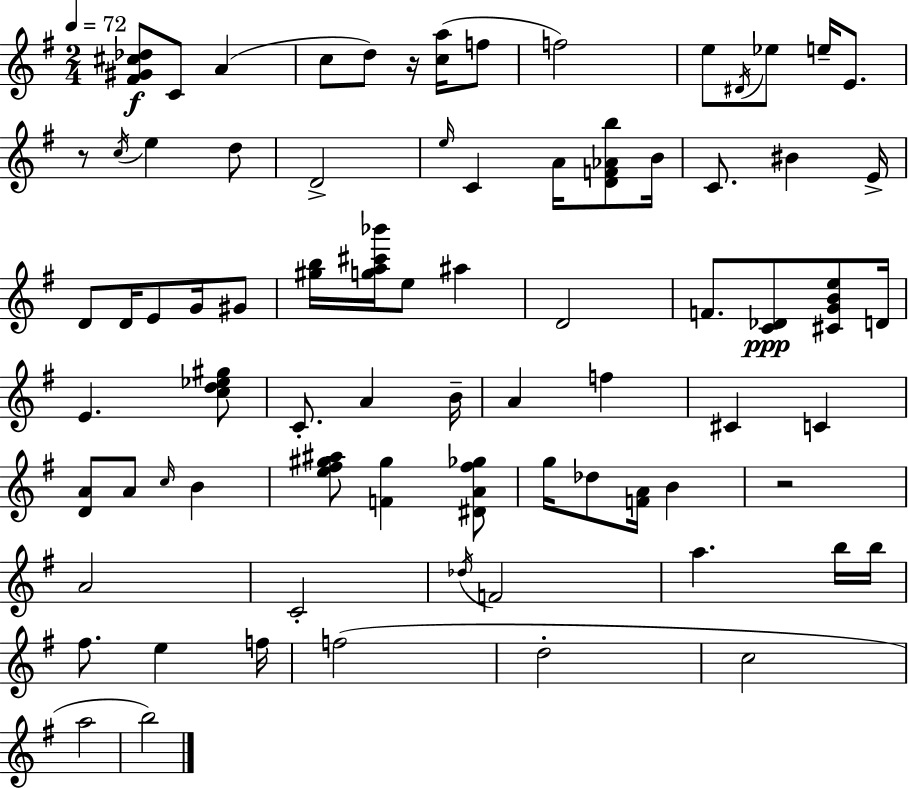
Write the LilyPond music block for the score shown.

{
  \clef treble
  \numericTimeSignature
  \time 2/4
  \key e \minor
  \tempo 4 = 72
  <fis' gis' cis'' des''>8\f c'8 a'4( | c''8 d''8) r16 <c'' a''>16( f''8 | f''2) | e''8 \acciaccatura { dis'16 } ees''8 e''16-- e'8. | \break r8 \acciaccatura { c''16 } e''4 d''8 | d'2-> | \grace { e''16 } c'4 a'16 <d' f' aes' b''>8 b'16 | c'8. bis'4 e'16-> | \break d'8 d'16 e'8 g'16 gis'8 | <gis'' b''>16 <g'' a'' cis''' bes'''>16 e''8 ais''4 | d'2 | f'8. <c' des'>8\ppp <cis' g' b' e''>8 d'16 | \break e'4. <c'' d'' ees'' gis''>8 | c'8.-. a'4 b'16-- | a'4 f''4 | cis'4 c'4 | \break <d' a'>8 a'8 \grace { c''16 } b'4 | <e'' fis'' gis'' ais''>8 <f' gis''>4 <dis' a' fis'' ges''>8 | g''16 des''8 <f' a'>16 b'4 | r2 | \break a'2 | c'2-. | \acciaccatura { des''16 } f'2 | a''4. b''16 b''16 | \break fis''8. e''4 f''16 | f''2( | d''2-. | c''2 | \break a''2 | b''2) | \bar "|."
}